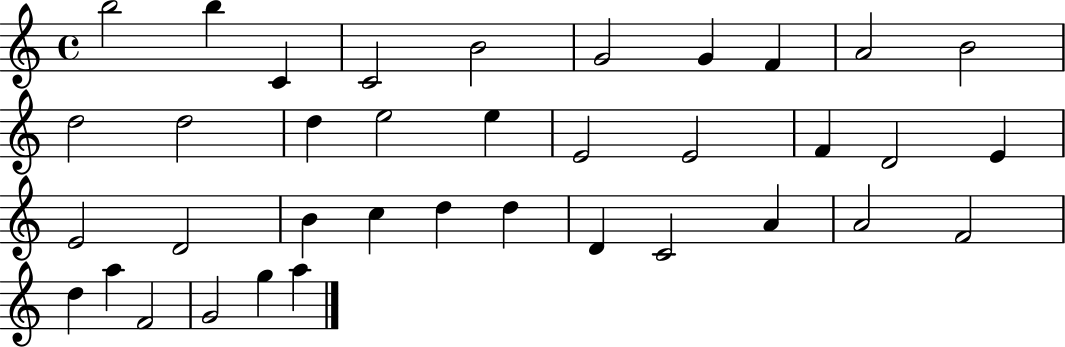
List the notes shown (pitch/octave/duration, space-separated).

B5/h B5/q C4/q C4/h B4/h G4/h G4/q F4/q A4/h B4/h D5/h D5/h D5/q E5/h E5/q E4/h E4/h F4/q D4/h E4/q E4/h D4/h B4/q C5/q D5/q D5/q D4/q C4/h A4/q A4/h F4/h D5/q A5/q F4/h G4/h G5/q A5/q